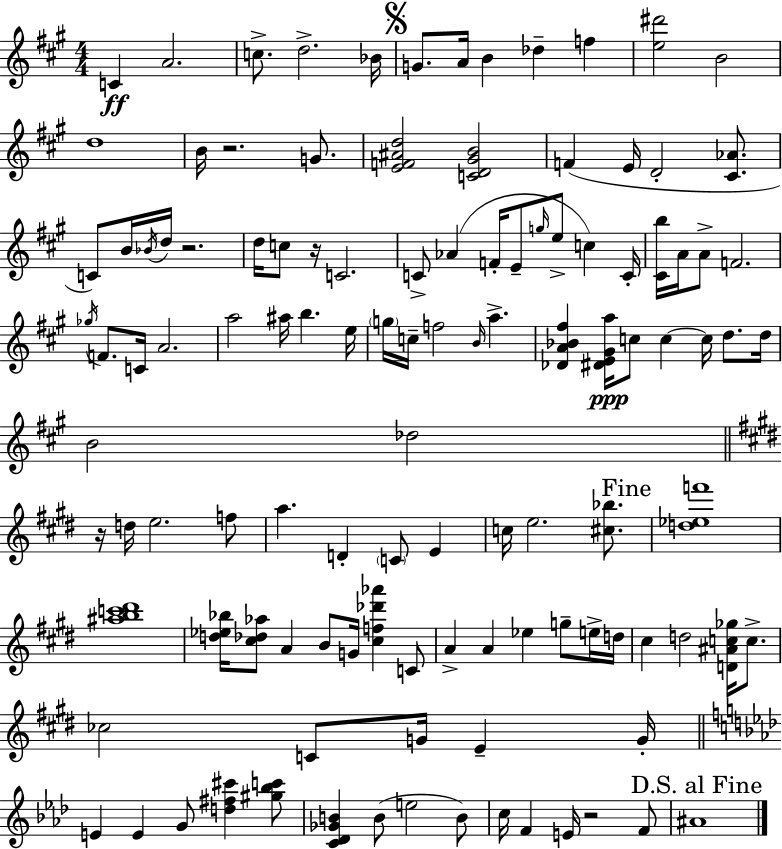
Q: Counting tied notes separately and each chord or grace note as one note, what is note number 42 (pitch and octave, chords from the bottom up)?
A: F4